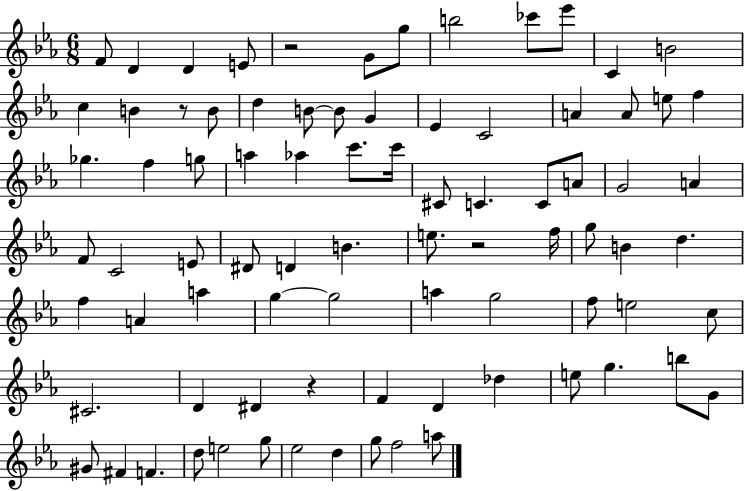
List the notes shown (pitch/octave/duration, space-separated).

F4/e D4/q D4/q E4/e R/h G4/e G5/e B5/h Cb6/e Eb6/e C4/q B4/h C5/q B4/q R/e B4/e D5/q B4/e B4/e G4/q Eb4/q C4/h A4/q A4/e E5/e F5/q Gb5/q. F5/q G5/e A5/q Ab5/q C6/e. C6/s C#4/e C4/q. C4/e A4/e G4/h A4/q F4/e C4/h E4/e D#4/e D4/q B4/q. E5/e. R/h F5/s G5/e B4/q D5/q. F5/q A4/q A5/q G5/q G5/h A5/q G5/h F5/e E5/h C5/e C#4/h. D4/q D#4/q R/q F4/q D4/q Db5/q E5/e G5/q. B5/e G4/e G#4/e F#4/q F4/q. D5/e E5/h G5/e Eb5/h D5/q G5/e F5/h A5/e